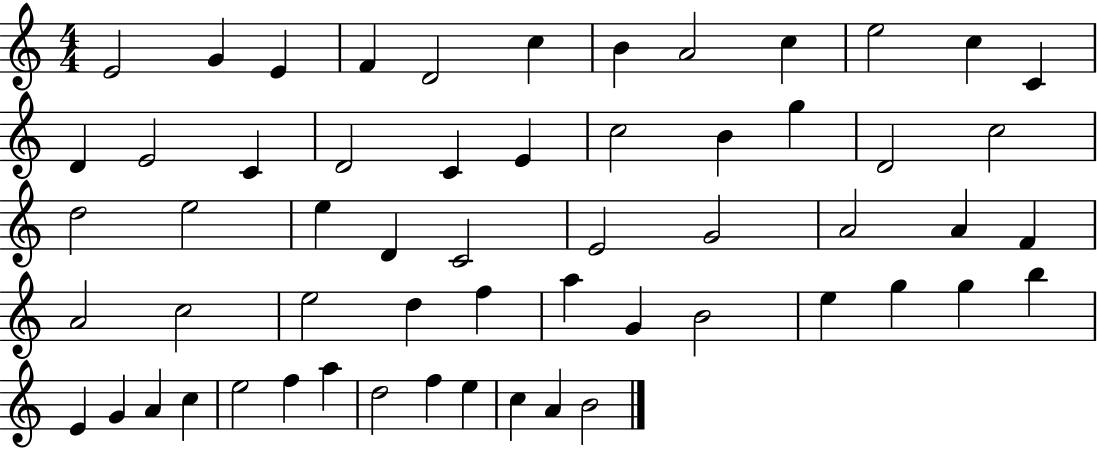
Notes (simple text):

E4/h G4/q E4/q F4/q D4/h C5/q B4/q A4/h C5/q E5/h C5/q C4/q D4/q E4/h C4/q D4/h C4/q E4/q C5/h B4/q G5/q D4/h C5/h D5/h E5/h E5/q D4/q C4/h E4/h G4/h A4/h A4/q F4/q A4/h C5/h E5/h D5/q F5/q A5/q G4/q B4/h E5/q G5/q G5/q B5/q E4/q G4/q A4/q C5/q E5/h F5/q A5/q D5/h F5/q E5/q C5/q A4/q B4/h